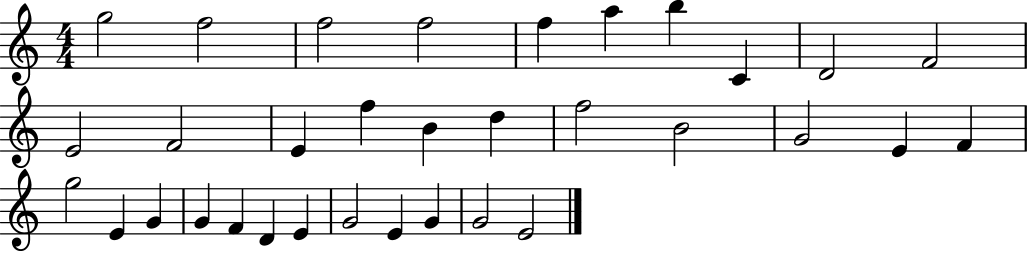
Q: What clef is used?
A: treble